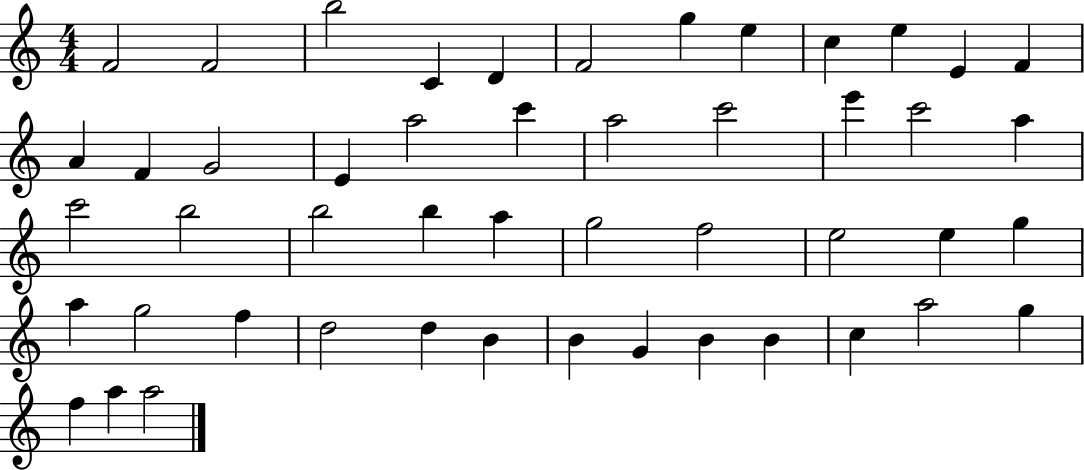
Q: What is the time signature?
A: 4/4